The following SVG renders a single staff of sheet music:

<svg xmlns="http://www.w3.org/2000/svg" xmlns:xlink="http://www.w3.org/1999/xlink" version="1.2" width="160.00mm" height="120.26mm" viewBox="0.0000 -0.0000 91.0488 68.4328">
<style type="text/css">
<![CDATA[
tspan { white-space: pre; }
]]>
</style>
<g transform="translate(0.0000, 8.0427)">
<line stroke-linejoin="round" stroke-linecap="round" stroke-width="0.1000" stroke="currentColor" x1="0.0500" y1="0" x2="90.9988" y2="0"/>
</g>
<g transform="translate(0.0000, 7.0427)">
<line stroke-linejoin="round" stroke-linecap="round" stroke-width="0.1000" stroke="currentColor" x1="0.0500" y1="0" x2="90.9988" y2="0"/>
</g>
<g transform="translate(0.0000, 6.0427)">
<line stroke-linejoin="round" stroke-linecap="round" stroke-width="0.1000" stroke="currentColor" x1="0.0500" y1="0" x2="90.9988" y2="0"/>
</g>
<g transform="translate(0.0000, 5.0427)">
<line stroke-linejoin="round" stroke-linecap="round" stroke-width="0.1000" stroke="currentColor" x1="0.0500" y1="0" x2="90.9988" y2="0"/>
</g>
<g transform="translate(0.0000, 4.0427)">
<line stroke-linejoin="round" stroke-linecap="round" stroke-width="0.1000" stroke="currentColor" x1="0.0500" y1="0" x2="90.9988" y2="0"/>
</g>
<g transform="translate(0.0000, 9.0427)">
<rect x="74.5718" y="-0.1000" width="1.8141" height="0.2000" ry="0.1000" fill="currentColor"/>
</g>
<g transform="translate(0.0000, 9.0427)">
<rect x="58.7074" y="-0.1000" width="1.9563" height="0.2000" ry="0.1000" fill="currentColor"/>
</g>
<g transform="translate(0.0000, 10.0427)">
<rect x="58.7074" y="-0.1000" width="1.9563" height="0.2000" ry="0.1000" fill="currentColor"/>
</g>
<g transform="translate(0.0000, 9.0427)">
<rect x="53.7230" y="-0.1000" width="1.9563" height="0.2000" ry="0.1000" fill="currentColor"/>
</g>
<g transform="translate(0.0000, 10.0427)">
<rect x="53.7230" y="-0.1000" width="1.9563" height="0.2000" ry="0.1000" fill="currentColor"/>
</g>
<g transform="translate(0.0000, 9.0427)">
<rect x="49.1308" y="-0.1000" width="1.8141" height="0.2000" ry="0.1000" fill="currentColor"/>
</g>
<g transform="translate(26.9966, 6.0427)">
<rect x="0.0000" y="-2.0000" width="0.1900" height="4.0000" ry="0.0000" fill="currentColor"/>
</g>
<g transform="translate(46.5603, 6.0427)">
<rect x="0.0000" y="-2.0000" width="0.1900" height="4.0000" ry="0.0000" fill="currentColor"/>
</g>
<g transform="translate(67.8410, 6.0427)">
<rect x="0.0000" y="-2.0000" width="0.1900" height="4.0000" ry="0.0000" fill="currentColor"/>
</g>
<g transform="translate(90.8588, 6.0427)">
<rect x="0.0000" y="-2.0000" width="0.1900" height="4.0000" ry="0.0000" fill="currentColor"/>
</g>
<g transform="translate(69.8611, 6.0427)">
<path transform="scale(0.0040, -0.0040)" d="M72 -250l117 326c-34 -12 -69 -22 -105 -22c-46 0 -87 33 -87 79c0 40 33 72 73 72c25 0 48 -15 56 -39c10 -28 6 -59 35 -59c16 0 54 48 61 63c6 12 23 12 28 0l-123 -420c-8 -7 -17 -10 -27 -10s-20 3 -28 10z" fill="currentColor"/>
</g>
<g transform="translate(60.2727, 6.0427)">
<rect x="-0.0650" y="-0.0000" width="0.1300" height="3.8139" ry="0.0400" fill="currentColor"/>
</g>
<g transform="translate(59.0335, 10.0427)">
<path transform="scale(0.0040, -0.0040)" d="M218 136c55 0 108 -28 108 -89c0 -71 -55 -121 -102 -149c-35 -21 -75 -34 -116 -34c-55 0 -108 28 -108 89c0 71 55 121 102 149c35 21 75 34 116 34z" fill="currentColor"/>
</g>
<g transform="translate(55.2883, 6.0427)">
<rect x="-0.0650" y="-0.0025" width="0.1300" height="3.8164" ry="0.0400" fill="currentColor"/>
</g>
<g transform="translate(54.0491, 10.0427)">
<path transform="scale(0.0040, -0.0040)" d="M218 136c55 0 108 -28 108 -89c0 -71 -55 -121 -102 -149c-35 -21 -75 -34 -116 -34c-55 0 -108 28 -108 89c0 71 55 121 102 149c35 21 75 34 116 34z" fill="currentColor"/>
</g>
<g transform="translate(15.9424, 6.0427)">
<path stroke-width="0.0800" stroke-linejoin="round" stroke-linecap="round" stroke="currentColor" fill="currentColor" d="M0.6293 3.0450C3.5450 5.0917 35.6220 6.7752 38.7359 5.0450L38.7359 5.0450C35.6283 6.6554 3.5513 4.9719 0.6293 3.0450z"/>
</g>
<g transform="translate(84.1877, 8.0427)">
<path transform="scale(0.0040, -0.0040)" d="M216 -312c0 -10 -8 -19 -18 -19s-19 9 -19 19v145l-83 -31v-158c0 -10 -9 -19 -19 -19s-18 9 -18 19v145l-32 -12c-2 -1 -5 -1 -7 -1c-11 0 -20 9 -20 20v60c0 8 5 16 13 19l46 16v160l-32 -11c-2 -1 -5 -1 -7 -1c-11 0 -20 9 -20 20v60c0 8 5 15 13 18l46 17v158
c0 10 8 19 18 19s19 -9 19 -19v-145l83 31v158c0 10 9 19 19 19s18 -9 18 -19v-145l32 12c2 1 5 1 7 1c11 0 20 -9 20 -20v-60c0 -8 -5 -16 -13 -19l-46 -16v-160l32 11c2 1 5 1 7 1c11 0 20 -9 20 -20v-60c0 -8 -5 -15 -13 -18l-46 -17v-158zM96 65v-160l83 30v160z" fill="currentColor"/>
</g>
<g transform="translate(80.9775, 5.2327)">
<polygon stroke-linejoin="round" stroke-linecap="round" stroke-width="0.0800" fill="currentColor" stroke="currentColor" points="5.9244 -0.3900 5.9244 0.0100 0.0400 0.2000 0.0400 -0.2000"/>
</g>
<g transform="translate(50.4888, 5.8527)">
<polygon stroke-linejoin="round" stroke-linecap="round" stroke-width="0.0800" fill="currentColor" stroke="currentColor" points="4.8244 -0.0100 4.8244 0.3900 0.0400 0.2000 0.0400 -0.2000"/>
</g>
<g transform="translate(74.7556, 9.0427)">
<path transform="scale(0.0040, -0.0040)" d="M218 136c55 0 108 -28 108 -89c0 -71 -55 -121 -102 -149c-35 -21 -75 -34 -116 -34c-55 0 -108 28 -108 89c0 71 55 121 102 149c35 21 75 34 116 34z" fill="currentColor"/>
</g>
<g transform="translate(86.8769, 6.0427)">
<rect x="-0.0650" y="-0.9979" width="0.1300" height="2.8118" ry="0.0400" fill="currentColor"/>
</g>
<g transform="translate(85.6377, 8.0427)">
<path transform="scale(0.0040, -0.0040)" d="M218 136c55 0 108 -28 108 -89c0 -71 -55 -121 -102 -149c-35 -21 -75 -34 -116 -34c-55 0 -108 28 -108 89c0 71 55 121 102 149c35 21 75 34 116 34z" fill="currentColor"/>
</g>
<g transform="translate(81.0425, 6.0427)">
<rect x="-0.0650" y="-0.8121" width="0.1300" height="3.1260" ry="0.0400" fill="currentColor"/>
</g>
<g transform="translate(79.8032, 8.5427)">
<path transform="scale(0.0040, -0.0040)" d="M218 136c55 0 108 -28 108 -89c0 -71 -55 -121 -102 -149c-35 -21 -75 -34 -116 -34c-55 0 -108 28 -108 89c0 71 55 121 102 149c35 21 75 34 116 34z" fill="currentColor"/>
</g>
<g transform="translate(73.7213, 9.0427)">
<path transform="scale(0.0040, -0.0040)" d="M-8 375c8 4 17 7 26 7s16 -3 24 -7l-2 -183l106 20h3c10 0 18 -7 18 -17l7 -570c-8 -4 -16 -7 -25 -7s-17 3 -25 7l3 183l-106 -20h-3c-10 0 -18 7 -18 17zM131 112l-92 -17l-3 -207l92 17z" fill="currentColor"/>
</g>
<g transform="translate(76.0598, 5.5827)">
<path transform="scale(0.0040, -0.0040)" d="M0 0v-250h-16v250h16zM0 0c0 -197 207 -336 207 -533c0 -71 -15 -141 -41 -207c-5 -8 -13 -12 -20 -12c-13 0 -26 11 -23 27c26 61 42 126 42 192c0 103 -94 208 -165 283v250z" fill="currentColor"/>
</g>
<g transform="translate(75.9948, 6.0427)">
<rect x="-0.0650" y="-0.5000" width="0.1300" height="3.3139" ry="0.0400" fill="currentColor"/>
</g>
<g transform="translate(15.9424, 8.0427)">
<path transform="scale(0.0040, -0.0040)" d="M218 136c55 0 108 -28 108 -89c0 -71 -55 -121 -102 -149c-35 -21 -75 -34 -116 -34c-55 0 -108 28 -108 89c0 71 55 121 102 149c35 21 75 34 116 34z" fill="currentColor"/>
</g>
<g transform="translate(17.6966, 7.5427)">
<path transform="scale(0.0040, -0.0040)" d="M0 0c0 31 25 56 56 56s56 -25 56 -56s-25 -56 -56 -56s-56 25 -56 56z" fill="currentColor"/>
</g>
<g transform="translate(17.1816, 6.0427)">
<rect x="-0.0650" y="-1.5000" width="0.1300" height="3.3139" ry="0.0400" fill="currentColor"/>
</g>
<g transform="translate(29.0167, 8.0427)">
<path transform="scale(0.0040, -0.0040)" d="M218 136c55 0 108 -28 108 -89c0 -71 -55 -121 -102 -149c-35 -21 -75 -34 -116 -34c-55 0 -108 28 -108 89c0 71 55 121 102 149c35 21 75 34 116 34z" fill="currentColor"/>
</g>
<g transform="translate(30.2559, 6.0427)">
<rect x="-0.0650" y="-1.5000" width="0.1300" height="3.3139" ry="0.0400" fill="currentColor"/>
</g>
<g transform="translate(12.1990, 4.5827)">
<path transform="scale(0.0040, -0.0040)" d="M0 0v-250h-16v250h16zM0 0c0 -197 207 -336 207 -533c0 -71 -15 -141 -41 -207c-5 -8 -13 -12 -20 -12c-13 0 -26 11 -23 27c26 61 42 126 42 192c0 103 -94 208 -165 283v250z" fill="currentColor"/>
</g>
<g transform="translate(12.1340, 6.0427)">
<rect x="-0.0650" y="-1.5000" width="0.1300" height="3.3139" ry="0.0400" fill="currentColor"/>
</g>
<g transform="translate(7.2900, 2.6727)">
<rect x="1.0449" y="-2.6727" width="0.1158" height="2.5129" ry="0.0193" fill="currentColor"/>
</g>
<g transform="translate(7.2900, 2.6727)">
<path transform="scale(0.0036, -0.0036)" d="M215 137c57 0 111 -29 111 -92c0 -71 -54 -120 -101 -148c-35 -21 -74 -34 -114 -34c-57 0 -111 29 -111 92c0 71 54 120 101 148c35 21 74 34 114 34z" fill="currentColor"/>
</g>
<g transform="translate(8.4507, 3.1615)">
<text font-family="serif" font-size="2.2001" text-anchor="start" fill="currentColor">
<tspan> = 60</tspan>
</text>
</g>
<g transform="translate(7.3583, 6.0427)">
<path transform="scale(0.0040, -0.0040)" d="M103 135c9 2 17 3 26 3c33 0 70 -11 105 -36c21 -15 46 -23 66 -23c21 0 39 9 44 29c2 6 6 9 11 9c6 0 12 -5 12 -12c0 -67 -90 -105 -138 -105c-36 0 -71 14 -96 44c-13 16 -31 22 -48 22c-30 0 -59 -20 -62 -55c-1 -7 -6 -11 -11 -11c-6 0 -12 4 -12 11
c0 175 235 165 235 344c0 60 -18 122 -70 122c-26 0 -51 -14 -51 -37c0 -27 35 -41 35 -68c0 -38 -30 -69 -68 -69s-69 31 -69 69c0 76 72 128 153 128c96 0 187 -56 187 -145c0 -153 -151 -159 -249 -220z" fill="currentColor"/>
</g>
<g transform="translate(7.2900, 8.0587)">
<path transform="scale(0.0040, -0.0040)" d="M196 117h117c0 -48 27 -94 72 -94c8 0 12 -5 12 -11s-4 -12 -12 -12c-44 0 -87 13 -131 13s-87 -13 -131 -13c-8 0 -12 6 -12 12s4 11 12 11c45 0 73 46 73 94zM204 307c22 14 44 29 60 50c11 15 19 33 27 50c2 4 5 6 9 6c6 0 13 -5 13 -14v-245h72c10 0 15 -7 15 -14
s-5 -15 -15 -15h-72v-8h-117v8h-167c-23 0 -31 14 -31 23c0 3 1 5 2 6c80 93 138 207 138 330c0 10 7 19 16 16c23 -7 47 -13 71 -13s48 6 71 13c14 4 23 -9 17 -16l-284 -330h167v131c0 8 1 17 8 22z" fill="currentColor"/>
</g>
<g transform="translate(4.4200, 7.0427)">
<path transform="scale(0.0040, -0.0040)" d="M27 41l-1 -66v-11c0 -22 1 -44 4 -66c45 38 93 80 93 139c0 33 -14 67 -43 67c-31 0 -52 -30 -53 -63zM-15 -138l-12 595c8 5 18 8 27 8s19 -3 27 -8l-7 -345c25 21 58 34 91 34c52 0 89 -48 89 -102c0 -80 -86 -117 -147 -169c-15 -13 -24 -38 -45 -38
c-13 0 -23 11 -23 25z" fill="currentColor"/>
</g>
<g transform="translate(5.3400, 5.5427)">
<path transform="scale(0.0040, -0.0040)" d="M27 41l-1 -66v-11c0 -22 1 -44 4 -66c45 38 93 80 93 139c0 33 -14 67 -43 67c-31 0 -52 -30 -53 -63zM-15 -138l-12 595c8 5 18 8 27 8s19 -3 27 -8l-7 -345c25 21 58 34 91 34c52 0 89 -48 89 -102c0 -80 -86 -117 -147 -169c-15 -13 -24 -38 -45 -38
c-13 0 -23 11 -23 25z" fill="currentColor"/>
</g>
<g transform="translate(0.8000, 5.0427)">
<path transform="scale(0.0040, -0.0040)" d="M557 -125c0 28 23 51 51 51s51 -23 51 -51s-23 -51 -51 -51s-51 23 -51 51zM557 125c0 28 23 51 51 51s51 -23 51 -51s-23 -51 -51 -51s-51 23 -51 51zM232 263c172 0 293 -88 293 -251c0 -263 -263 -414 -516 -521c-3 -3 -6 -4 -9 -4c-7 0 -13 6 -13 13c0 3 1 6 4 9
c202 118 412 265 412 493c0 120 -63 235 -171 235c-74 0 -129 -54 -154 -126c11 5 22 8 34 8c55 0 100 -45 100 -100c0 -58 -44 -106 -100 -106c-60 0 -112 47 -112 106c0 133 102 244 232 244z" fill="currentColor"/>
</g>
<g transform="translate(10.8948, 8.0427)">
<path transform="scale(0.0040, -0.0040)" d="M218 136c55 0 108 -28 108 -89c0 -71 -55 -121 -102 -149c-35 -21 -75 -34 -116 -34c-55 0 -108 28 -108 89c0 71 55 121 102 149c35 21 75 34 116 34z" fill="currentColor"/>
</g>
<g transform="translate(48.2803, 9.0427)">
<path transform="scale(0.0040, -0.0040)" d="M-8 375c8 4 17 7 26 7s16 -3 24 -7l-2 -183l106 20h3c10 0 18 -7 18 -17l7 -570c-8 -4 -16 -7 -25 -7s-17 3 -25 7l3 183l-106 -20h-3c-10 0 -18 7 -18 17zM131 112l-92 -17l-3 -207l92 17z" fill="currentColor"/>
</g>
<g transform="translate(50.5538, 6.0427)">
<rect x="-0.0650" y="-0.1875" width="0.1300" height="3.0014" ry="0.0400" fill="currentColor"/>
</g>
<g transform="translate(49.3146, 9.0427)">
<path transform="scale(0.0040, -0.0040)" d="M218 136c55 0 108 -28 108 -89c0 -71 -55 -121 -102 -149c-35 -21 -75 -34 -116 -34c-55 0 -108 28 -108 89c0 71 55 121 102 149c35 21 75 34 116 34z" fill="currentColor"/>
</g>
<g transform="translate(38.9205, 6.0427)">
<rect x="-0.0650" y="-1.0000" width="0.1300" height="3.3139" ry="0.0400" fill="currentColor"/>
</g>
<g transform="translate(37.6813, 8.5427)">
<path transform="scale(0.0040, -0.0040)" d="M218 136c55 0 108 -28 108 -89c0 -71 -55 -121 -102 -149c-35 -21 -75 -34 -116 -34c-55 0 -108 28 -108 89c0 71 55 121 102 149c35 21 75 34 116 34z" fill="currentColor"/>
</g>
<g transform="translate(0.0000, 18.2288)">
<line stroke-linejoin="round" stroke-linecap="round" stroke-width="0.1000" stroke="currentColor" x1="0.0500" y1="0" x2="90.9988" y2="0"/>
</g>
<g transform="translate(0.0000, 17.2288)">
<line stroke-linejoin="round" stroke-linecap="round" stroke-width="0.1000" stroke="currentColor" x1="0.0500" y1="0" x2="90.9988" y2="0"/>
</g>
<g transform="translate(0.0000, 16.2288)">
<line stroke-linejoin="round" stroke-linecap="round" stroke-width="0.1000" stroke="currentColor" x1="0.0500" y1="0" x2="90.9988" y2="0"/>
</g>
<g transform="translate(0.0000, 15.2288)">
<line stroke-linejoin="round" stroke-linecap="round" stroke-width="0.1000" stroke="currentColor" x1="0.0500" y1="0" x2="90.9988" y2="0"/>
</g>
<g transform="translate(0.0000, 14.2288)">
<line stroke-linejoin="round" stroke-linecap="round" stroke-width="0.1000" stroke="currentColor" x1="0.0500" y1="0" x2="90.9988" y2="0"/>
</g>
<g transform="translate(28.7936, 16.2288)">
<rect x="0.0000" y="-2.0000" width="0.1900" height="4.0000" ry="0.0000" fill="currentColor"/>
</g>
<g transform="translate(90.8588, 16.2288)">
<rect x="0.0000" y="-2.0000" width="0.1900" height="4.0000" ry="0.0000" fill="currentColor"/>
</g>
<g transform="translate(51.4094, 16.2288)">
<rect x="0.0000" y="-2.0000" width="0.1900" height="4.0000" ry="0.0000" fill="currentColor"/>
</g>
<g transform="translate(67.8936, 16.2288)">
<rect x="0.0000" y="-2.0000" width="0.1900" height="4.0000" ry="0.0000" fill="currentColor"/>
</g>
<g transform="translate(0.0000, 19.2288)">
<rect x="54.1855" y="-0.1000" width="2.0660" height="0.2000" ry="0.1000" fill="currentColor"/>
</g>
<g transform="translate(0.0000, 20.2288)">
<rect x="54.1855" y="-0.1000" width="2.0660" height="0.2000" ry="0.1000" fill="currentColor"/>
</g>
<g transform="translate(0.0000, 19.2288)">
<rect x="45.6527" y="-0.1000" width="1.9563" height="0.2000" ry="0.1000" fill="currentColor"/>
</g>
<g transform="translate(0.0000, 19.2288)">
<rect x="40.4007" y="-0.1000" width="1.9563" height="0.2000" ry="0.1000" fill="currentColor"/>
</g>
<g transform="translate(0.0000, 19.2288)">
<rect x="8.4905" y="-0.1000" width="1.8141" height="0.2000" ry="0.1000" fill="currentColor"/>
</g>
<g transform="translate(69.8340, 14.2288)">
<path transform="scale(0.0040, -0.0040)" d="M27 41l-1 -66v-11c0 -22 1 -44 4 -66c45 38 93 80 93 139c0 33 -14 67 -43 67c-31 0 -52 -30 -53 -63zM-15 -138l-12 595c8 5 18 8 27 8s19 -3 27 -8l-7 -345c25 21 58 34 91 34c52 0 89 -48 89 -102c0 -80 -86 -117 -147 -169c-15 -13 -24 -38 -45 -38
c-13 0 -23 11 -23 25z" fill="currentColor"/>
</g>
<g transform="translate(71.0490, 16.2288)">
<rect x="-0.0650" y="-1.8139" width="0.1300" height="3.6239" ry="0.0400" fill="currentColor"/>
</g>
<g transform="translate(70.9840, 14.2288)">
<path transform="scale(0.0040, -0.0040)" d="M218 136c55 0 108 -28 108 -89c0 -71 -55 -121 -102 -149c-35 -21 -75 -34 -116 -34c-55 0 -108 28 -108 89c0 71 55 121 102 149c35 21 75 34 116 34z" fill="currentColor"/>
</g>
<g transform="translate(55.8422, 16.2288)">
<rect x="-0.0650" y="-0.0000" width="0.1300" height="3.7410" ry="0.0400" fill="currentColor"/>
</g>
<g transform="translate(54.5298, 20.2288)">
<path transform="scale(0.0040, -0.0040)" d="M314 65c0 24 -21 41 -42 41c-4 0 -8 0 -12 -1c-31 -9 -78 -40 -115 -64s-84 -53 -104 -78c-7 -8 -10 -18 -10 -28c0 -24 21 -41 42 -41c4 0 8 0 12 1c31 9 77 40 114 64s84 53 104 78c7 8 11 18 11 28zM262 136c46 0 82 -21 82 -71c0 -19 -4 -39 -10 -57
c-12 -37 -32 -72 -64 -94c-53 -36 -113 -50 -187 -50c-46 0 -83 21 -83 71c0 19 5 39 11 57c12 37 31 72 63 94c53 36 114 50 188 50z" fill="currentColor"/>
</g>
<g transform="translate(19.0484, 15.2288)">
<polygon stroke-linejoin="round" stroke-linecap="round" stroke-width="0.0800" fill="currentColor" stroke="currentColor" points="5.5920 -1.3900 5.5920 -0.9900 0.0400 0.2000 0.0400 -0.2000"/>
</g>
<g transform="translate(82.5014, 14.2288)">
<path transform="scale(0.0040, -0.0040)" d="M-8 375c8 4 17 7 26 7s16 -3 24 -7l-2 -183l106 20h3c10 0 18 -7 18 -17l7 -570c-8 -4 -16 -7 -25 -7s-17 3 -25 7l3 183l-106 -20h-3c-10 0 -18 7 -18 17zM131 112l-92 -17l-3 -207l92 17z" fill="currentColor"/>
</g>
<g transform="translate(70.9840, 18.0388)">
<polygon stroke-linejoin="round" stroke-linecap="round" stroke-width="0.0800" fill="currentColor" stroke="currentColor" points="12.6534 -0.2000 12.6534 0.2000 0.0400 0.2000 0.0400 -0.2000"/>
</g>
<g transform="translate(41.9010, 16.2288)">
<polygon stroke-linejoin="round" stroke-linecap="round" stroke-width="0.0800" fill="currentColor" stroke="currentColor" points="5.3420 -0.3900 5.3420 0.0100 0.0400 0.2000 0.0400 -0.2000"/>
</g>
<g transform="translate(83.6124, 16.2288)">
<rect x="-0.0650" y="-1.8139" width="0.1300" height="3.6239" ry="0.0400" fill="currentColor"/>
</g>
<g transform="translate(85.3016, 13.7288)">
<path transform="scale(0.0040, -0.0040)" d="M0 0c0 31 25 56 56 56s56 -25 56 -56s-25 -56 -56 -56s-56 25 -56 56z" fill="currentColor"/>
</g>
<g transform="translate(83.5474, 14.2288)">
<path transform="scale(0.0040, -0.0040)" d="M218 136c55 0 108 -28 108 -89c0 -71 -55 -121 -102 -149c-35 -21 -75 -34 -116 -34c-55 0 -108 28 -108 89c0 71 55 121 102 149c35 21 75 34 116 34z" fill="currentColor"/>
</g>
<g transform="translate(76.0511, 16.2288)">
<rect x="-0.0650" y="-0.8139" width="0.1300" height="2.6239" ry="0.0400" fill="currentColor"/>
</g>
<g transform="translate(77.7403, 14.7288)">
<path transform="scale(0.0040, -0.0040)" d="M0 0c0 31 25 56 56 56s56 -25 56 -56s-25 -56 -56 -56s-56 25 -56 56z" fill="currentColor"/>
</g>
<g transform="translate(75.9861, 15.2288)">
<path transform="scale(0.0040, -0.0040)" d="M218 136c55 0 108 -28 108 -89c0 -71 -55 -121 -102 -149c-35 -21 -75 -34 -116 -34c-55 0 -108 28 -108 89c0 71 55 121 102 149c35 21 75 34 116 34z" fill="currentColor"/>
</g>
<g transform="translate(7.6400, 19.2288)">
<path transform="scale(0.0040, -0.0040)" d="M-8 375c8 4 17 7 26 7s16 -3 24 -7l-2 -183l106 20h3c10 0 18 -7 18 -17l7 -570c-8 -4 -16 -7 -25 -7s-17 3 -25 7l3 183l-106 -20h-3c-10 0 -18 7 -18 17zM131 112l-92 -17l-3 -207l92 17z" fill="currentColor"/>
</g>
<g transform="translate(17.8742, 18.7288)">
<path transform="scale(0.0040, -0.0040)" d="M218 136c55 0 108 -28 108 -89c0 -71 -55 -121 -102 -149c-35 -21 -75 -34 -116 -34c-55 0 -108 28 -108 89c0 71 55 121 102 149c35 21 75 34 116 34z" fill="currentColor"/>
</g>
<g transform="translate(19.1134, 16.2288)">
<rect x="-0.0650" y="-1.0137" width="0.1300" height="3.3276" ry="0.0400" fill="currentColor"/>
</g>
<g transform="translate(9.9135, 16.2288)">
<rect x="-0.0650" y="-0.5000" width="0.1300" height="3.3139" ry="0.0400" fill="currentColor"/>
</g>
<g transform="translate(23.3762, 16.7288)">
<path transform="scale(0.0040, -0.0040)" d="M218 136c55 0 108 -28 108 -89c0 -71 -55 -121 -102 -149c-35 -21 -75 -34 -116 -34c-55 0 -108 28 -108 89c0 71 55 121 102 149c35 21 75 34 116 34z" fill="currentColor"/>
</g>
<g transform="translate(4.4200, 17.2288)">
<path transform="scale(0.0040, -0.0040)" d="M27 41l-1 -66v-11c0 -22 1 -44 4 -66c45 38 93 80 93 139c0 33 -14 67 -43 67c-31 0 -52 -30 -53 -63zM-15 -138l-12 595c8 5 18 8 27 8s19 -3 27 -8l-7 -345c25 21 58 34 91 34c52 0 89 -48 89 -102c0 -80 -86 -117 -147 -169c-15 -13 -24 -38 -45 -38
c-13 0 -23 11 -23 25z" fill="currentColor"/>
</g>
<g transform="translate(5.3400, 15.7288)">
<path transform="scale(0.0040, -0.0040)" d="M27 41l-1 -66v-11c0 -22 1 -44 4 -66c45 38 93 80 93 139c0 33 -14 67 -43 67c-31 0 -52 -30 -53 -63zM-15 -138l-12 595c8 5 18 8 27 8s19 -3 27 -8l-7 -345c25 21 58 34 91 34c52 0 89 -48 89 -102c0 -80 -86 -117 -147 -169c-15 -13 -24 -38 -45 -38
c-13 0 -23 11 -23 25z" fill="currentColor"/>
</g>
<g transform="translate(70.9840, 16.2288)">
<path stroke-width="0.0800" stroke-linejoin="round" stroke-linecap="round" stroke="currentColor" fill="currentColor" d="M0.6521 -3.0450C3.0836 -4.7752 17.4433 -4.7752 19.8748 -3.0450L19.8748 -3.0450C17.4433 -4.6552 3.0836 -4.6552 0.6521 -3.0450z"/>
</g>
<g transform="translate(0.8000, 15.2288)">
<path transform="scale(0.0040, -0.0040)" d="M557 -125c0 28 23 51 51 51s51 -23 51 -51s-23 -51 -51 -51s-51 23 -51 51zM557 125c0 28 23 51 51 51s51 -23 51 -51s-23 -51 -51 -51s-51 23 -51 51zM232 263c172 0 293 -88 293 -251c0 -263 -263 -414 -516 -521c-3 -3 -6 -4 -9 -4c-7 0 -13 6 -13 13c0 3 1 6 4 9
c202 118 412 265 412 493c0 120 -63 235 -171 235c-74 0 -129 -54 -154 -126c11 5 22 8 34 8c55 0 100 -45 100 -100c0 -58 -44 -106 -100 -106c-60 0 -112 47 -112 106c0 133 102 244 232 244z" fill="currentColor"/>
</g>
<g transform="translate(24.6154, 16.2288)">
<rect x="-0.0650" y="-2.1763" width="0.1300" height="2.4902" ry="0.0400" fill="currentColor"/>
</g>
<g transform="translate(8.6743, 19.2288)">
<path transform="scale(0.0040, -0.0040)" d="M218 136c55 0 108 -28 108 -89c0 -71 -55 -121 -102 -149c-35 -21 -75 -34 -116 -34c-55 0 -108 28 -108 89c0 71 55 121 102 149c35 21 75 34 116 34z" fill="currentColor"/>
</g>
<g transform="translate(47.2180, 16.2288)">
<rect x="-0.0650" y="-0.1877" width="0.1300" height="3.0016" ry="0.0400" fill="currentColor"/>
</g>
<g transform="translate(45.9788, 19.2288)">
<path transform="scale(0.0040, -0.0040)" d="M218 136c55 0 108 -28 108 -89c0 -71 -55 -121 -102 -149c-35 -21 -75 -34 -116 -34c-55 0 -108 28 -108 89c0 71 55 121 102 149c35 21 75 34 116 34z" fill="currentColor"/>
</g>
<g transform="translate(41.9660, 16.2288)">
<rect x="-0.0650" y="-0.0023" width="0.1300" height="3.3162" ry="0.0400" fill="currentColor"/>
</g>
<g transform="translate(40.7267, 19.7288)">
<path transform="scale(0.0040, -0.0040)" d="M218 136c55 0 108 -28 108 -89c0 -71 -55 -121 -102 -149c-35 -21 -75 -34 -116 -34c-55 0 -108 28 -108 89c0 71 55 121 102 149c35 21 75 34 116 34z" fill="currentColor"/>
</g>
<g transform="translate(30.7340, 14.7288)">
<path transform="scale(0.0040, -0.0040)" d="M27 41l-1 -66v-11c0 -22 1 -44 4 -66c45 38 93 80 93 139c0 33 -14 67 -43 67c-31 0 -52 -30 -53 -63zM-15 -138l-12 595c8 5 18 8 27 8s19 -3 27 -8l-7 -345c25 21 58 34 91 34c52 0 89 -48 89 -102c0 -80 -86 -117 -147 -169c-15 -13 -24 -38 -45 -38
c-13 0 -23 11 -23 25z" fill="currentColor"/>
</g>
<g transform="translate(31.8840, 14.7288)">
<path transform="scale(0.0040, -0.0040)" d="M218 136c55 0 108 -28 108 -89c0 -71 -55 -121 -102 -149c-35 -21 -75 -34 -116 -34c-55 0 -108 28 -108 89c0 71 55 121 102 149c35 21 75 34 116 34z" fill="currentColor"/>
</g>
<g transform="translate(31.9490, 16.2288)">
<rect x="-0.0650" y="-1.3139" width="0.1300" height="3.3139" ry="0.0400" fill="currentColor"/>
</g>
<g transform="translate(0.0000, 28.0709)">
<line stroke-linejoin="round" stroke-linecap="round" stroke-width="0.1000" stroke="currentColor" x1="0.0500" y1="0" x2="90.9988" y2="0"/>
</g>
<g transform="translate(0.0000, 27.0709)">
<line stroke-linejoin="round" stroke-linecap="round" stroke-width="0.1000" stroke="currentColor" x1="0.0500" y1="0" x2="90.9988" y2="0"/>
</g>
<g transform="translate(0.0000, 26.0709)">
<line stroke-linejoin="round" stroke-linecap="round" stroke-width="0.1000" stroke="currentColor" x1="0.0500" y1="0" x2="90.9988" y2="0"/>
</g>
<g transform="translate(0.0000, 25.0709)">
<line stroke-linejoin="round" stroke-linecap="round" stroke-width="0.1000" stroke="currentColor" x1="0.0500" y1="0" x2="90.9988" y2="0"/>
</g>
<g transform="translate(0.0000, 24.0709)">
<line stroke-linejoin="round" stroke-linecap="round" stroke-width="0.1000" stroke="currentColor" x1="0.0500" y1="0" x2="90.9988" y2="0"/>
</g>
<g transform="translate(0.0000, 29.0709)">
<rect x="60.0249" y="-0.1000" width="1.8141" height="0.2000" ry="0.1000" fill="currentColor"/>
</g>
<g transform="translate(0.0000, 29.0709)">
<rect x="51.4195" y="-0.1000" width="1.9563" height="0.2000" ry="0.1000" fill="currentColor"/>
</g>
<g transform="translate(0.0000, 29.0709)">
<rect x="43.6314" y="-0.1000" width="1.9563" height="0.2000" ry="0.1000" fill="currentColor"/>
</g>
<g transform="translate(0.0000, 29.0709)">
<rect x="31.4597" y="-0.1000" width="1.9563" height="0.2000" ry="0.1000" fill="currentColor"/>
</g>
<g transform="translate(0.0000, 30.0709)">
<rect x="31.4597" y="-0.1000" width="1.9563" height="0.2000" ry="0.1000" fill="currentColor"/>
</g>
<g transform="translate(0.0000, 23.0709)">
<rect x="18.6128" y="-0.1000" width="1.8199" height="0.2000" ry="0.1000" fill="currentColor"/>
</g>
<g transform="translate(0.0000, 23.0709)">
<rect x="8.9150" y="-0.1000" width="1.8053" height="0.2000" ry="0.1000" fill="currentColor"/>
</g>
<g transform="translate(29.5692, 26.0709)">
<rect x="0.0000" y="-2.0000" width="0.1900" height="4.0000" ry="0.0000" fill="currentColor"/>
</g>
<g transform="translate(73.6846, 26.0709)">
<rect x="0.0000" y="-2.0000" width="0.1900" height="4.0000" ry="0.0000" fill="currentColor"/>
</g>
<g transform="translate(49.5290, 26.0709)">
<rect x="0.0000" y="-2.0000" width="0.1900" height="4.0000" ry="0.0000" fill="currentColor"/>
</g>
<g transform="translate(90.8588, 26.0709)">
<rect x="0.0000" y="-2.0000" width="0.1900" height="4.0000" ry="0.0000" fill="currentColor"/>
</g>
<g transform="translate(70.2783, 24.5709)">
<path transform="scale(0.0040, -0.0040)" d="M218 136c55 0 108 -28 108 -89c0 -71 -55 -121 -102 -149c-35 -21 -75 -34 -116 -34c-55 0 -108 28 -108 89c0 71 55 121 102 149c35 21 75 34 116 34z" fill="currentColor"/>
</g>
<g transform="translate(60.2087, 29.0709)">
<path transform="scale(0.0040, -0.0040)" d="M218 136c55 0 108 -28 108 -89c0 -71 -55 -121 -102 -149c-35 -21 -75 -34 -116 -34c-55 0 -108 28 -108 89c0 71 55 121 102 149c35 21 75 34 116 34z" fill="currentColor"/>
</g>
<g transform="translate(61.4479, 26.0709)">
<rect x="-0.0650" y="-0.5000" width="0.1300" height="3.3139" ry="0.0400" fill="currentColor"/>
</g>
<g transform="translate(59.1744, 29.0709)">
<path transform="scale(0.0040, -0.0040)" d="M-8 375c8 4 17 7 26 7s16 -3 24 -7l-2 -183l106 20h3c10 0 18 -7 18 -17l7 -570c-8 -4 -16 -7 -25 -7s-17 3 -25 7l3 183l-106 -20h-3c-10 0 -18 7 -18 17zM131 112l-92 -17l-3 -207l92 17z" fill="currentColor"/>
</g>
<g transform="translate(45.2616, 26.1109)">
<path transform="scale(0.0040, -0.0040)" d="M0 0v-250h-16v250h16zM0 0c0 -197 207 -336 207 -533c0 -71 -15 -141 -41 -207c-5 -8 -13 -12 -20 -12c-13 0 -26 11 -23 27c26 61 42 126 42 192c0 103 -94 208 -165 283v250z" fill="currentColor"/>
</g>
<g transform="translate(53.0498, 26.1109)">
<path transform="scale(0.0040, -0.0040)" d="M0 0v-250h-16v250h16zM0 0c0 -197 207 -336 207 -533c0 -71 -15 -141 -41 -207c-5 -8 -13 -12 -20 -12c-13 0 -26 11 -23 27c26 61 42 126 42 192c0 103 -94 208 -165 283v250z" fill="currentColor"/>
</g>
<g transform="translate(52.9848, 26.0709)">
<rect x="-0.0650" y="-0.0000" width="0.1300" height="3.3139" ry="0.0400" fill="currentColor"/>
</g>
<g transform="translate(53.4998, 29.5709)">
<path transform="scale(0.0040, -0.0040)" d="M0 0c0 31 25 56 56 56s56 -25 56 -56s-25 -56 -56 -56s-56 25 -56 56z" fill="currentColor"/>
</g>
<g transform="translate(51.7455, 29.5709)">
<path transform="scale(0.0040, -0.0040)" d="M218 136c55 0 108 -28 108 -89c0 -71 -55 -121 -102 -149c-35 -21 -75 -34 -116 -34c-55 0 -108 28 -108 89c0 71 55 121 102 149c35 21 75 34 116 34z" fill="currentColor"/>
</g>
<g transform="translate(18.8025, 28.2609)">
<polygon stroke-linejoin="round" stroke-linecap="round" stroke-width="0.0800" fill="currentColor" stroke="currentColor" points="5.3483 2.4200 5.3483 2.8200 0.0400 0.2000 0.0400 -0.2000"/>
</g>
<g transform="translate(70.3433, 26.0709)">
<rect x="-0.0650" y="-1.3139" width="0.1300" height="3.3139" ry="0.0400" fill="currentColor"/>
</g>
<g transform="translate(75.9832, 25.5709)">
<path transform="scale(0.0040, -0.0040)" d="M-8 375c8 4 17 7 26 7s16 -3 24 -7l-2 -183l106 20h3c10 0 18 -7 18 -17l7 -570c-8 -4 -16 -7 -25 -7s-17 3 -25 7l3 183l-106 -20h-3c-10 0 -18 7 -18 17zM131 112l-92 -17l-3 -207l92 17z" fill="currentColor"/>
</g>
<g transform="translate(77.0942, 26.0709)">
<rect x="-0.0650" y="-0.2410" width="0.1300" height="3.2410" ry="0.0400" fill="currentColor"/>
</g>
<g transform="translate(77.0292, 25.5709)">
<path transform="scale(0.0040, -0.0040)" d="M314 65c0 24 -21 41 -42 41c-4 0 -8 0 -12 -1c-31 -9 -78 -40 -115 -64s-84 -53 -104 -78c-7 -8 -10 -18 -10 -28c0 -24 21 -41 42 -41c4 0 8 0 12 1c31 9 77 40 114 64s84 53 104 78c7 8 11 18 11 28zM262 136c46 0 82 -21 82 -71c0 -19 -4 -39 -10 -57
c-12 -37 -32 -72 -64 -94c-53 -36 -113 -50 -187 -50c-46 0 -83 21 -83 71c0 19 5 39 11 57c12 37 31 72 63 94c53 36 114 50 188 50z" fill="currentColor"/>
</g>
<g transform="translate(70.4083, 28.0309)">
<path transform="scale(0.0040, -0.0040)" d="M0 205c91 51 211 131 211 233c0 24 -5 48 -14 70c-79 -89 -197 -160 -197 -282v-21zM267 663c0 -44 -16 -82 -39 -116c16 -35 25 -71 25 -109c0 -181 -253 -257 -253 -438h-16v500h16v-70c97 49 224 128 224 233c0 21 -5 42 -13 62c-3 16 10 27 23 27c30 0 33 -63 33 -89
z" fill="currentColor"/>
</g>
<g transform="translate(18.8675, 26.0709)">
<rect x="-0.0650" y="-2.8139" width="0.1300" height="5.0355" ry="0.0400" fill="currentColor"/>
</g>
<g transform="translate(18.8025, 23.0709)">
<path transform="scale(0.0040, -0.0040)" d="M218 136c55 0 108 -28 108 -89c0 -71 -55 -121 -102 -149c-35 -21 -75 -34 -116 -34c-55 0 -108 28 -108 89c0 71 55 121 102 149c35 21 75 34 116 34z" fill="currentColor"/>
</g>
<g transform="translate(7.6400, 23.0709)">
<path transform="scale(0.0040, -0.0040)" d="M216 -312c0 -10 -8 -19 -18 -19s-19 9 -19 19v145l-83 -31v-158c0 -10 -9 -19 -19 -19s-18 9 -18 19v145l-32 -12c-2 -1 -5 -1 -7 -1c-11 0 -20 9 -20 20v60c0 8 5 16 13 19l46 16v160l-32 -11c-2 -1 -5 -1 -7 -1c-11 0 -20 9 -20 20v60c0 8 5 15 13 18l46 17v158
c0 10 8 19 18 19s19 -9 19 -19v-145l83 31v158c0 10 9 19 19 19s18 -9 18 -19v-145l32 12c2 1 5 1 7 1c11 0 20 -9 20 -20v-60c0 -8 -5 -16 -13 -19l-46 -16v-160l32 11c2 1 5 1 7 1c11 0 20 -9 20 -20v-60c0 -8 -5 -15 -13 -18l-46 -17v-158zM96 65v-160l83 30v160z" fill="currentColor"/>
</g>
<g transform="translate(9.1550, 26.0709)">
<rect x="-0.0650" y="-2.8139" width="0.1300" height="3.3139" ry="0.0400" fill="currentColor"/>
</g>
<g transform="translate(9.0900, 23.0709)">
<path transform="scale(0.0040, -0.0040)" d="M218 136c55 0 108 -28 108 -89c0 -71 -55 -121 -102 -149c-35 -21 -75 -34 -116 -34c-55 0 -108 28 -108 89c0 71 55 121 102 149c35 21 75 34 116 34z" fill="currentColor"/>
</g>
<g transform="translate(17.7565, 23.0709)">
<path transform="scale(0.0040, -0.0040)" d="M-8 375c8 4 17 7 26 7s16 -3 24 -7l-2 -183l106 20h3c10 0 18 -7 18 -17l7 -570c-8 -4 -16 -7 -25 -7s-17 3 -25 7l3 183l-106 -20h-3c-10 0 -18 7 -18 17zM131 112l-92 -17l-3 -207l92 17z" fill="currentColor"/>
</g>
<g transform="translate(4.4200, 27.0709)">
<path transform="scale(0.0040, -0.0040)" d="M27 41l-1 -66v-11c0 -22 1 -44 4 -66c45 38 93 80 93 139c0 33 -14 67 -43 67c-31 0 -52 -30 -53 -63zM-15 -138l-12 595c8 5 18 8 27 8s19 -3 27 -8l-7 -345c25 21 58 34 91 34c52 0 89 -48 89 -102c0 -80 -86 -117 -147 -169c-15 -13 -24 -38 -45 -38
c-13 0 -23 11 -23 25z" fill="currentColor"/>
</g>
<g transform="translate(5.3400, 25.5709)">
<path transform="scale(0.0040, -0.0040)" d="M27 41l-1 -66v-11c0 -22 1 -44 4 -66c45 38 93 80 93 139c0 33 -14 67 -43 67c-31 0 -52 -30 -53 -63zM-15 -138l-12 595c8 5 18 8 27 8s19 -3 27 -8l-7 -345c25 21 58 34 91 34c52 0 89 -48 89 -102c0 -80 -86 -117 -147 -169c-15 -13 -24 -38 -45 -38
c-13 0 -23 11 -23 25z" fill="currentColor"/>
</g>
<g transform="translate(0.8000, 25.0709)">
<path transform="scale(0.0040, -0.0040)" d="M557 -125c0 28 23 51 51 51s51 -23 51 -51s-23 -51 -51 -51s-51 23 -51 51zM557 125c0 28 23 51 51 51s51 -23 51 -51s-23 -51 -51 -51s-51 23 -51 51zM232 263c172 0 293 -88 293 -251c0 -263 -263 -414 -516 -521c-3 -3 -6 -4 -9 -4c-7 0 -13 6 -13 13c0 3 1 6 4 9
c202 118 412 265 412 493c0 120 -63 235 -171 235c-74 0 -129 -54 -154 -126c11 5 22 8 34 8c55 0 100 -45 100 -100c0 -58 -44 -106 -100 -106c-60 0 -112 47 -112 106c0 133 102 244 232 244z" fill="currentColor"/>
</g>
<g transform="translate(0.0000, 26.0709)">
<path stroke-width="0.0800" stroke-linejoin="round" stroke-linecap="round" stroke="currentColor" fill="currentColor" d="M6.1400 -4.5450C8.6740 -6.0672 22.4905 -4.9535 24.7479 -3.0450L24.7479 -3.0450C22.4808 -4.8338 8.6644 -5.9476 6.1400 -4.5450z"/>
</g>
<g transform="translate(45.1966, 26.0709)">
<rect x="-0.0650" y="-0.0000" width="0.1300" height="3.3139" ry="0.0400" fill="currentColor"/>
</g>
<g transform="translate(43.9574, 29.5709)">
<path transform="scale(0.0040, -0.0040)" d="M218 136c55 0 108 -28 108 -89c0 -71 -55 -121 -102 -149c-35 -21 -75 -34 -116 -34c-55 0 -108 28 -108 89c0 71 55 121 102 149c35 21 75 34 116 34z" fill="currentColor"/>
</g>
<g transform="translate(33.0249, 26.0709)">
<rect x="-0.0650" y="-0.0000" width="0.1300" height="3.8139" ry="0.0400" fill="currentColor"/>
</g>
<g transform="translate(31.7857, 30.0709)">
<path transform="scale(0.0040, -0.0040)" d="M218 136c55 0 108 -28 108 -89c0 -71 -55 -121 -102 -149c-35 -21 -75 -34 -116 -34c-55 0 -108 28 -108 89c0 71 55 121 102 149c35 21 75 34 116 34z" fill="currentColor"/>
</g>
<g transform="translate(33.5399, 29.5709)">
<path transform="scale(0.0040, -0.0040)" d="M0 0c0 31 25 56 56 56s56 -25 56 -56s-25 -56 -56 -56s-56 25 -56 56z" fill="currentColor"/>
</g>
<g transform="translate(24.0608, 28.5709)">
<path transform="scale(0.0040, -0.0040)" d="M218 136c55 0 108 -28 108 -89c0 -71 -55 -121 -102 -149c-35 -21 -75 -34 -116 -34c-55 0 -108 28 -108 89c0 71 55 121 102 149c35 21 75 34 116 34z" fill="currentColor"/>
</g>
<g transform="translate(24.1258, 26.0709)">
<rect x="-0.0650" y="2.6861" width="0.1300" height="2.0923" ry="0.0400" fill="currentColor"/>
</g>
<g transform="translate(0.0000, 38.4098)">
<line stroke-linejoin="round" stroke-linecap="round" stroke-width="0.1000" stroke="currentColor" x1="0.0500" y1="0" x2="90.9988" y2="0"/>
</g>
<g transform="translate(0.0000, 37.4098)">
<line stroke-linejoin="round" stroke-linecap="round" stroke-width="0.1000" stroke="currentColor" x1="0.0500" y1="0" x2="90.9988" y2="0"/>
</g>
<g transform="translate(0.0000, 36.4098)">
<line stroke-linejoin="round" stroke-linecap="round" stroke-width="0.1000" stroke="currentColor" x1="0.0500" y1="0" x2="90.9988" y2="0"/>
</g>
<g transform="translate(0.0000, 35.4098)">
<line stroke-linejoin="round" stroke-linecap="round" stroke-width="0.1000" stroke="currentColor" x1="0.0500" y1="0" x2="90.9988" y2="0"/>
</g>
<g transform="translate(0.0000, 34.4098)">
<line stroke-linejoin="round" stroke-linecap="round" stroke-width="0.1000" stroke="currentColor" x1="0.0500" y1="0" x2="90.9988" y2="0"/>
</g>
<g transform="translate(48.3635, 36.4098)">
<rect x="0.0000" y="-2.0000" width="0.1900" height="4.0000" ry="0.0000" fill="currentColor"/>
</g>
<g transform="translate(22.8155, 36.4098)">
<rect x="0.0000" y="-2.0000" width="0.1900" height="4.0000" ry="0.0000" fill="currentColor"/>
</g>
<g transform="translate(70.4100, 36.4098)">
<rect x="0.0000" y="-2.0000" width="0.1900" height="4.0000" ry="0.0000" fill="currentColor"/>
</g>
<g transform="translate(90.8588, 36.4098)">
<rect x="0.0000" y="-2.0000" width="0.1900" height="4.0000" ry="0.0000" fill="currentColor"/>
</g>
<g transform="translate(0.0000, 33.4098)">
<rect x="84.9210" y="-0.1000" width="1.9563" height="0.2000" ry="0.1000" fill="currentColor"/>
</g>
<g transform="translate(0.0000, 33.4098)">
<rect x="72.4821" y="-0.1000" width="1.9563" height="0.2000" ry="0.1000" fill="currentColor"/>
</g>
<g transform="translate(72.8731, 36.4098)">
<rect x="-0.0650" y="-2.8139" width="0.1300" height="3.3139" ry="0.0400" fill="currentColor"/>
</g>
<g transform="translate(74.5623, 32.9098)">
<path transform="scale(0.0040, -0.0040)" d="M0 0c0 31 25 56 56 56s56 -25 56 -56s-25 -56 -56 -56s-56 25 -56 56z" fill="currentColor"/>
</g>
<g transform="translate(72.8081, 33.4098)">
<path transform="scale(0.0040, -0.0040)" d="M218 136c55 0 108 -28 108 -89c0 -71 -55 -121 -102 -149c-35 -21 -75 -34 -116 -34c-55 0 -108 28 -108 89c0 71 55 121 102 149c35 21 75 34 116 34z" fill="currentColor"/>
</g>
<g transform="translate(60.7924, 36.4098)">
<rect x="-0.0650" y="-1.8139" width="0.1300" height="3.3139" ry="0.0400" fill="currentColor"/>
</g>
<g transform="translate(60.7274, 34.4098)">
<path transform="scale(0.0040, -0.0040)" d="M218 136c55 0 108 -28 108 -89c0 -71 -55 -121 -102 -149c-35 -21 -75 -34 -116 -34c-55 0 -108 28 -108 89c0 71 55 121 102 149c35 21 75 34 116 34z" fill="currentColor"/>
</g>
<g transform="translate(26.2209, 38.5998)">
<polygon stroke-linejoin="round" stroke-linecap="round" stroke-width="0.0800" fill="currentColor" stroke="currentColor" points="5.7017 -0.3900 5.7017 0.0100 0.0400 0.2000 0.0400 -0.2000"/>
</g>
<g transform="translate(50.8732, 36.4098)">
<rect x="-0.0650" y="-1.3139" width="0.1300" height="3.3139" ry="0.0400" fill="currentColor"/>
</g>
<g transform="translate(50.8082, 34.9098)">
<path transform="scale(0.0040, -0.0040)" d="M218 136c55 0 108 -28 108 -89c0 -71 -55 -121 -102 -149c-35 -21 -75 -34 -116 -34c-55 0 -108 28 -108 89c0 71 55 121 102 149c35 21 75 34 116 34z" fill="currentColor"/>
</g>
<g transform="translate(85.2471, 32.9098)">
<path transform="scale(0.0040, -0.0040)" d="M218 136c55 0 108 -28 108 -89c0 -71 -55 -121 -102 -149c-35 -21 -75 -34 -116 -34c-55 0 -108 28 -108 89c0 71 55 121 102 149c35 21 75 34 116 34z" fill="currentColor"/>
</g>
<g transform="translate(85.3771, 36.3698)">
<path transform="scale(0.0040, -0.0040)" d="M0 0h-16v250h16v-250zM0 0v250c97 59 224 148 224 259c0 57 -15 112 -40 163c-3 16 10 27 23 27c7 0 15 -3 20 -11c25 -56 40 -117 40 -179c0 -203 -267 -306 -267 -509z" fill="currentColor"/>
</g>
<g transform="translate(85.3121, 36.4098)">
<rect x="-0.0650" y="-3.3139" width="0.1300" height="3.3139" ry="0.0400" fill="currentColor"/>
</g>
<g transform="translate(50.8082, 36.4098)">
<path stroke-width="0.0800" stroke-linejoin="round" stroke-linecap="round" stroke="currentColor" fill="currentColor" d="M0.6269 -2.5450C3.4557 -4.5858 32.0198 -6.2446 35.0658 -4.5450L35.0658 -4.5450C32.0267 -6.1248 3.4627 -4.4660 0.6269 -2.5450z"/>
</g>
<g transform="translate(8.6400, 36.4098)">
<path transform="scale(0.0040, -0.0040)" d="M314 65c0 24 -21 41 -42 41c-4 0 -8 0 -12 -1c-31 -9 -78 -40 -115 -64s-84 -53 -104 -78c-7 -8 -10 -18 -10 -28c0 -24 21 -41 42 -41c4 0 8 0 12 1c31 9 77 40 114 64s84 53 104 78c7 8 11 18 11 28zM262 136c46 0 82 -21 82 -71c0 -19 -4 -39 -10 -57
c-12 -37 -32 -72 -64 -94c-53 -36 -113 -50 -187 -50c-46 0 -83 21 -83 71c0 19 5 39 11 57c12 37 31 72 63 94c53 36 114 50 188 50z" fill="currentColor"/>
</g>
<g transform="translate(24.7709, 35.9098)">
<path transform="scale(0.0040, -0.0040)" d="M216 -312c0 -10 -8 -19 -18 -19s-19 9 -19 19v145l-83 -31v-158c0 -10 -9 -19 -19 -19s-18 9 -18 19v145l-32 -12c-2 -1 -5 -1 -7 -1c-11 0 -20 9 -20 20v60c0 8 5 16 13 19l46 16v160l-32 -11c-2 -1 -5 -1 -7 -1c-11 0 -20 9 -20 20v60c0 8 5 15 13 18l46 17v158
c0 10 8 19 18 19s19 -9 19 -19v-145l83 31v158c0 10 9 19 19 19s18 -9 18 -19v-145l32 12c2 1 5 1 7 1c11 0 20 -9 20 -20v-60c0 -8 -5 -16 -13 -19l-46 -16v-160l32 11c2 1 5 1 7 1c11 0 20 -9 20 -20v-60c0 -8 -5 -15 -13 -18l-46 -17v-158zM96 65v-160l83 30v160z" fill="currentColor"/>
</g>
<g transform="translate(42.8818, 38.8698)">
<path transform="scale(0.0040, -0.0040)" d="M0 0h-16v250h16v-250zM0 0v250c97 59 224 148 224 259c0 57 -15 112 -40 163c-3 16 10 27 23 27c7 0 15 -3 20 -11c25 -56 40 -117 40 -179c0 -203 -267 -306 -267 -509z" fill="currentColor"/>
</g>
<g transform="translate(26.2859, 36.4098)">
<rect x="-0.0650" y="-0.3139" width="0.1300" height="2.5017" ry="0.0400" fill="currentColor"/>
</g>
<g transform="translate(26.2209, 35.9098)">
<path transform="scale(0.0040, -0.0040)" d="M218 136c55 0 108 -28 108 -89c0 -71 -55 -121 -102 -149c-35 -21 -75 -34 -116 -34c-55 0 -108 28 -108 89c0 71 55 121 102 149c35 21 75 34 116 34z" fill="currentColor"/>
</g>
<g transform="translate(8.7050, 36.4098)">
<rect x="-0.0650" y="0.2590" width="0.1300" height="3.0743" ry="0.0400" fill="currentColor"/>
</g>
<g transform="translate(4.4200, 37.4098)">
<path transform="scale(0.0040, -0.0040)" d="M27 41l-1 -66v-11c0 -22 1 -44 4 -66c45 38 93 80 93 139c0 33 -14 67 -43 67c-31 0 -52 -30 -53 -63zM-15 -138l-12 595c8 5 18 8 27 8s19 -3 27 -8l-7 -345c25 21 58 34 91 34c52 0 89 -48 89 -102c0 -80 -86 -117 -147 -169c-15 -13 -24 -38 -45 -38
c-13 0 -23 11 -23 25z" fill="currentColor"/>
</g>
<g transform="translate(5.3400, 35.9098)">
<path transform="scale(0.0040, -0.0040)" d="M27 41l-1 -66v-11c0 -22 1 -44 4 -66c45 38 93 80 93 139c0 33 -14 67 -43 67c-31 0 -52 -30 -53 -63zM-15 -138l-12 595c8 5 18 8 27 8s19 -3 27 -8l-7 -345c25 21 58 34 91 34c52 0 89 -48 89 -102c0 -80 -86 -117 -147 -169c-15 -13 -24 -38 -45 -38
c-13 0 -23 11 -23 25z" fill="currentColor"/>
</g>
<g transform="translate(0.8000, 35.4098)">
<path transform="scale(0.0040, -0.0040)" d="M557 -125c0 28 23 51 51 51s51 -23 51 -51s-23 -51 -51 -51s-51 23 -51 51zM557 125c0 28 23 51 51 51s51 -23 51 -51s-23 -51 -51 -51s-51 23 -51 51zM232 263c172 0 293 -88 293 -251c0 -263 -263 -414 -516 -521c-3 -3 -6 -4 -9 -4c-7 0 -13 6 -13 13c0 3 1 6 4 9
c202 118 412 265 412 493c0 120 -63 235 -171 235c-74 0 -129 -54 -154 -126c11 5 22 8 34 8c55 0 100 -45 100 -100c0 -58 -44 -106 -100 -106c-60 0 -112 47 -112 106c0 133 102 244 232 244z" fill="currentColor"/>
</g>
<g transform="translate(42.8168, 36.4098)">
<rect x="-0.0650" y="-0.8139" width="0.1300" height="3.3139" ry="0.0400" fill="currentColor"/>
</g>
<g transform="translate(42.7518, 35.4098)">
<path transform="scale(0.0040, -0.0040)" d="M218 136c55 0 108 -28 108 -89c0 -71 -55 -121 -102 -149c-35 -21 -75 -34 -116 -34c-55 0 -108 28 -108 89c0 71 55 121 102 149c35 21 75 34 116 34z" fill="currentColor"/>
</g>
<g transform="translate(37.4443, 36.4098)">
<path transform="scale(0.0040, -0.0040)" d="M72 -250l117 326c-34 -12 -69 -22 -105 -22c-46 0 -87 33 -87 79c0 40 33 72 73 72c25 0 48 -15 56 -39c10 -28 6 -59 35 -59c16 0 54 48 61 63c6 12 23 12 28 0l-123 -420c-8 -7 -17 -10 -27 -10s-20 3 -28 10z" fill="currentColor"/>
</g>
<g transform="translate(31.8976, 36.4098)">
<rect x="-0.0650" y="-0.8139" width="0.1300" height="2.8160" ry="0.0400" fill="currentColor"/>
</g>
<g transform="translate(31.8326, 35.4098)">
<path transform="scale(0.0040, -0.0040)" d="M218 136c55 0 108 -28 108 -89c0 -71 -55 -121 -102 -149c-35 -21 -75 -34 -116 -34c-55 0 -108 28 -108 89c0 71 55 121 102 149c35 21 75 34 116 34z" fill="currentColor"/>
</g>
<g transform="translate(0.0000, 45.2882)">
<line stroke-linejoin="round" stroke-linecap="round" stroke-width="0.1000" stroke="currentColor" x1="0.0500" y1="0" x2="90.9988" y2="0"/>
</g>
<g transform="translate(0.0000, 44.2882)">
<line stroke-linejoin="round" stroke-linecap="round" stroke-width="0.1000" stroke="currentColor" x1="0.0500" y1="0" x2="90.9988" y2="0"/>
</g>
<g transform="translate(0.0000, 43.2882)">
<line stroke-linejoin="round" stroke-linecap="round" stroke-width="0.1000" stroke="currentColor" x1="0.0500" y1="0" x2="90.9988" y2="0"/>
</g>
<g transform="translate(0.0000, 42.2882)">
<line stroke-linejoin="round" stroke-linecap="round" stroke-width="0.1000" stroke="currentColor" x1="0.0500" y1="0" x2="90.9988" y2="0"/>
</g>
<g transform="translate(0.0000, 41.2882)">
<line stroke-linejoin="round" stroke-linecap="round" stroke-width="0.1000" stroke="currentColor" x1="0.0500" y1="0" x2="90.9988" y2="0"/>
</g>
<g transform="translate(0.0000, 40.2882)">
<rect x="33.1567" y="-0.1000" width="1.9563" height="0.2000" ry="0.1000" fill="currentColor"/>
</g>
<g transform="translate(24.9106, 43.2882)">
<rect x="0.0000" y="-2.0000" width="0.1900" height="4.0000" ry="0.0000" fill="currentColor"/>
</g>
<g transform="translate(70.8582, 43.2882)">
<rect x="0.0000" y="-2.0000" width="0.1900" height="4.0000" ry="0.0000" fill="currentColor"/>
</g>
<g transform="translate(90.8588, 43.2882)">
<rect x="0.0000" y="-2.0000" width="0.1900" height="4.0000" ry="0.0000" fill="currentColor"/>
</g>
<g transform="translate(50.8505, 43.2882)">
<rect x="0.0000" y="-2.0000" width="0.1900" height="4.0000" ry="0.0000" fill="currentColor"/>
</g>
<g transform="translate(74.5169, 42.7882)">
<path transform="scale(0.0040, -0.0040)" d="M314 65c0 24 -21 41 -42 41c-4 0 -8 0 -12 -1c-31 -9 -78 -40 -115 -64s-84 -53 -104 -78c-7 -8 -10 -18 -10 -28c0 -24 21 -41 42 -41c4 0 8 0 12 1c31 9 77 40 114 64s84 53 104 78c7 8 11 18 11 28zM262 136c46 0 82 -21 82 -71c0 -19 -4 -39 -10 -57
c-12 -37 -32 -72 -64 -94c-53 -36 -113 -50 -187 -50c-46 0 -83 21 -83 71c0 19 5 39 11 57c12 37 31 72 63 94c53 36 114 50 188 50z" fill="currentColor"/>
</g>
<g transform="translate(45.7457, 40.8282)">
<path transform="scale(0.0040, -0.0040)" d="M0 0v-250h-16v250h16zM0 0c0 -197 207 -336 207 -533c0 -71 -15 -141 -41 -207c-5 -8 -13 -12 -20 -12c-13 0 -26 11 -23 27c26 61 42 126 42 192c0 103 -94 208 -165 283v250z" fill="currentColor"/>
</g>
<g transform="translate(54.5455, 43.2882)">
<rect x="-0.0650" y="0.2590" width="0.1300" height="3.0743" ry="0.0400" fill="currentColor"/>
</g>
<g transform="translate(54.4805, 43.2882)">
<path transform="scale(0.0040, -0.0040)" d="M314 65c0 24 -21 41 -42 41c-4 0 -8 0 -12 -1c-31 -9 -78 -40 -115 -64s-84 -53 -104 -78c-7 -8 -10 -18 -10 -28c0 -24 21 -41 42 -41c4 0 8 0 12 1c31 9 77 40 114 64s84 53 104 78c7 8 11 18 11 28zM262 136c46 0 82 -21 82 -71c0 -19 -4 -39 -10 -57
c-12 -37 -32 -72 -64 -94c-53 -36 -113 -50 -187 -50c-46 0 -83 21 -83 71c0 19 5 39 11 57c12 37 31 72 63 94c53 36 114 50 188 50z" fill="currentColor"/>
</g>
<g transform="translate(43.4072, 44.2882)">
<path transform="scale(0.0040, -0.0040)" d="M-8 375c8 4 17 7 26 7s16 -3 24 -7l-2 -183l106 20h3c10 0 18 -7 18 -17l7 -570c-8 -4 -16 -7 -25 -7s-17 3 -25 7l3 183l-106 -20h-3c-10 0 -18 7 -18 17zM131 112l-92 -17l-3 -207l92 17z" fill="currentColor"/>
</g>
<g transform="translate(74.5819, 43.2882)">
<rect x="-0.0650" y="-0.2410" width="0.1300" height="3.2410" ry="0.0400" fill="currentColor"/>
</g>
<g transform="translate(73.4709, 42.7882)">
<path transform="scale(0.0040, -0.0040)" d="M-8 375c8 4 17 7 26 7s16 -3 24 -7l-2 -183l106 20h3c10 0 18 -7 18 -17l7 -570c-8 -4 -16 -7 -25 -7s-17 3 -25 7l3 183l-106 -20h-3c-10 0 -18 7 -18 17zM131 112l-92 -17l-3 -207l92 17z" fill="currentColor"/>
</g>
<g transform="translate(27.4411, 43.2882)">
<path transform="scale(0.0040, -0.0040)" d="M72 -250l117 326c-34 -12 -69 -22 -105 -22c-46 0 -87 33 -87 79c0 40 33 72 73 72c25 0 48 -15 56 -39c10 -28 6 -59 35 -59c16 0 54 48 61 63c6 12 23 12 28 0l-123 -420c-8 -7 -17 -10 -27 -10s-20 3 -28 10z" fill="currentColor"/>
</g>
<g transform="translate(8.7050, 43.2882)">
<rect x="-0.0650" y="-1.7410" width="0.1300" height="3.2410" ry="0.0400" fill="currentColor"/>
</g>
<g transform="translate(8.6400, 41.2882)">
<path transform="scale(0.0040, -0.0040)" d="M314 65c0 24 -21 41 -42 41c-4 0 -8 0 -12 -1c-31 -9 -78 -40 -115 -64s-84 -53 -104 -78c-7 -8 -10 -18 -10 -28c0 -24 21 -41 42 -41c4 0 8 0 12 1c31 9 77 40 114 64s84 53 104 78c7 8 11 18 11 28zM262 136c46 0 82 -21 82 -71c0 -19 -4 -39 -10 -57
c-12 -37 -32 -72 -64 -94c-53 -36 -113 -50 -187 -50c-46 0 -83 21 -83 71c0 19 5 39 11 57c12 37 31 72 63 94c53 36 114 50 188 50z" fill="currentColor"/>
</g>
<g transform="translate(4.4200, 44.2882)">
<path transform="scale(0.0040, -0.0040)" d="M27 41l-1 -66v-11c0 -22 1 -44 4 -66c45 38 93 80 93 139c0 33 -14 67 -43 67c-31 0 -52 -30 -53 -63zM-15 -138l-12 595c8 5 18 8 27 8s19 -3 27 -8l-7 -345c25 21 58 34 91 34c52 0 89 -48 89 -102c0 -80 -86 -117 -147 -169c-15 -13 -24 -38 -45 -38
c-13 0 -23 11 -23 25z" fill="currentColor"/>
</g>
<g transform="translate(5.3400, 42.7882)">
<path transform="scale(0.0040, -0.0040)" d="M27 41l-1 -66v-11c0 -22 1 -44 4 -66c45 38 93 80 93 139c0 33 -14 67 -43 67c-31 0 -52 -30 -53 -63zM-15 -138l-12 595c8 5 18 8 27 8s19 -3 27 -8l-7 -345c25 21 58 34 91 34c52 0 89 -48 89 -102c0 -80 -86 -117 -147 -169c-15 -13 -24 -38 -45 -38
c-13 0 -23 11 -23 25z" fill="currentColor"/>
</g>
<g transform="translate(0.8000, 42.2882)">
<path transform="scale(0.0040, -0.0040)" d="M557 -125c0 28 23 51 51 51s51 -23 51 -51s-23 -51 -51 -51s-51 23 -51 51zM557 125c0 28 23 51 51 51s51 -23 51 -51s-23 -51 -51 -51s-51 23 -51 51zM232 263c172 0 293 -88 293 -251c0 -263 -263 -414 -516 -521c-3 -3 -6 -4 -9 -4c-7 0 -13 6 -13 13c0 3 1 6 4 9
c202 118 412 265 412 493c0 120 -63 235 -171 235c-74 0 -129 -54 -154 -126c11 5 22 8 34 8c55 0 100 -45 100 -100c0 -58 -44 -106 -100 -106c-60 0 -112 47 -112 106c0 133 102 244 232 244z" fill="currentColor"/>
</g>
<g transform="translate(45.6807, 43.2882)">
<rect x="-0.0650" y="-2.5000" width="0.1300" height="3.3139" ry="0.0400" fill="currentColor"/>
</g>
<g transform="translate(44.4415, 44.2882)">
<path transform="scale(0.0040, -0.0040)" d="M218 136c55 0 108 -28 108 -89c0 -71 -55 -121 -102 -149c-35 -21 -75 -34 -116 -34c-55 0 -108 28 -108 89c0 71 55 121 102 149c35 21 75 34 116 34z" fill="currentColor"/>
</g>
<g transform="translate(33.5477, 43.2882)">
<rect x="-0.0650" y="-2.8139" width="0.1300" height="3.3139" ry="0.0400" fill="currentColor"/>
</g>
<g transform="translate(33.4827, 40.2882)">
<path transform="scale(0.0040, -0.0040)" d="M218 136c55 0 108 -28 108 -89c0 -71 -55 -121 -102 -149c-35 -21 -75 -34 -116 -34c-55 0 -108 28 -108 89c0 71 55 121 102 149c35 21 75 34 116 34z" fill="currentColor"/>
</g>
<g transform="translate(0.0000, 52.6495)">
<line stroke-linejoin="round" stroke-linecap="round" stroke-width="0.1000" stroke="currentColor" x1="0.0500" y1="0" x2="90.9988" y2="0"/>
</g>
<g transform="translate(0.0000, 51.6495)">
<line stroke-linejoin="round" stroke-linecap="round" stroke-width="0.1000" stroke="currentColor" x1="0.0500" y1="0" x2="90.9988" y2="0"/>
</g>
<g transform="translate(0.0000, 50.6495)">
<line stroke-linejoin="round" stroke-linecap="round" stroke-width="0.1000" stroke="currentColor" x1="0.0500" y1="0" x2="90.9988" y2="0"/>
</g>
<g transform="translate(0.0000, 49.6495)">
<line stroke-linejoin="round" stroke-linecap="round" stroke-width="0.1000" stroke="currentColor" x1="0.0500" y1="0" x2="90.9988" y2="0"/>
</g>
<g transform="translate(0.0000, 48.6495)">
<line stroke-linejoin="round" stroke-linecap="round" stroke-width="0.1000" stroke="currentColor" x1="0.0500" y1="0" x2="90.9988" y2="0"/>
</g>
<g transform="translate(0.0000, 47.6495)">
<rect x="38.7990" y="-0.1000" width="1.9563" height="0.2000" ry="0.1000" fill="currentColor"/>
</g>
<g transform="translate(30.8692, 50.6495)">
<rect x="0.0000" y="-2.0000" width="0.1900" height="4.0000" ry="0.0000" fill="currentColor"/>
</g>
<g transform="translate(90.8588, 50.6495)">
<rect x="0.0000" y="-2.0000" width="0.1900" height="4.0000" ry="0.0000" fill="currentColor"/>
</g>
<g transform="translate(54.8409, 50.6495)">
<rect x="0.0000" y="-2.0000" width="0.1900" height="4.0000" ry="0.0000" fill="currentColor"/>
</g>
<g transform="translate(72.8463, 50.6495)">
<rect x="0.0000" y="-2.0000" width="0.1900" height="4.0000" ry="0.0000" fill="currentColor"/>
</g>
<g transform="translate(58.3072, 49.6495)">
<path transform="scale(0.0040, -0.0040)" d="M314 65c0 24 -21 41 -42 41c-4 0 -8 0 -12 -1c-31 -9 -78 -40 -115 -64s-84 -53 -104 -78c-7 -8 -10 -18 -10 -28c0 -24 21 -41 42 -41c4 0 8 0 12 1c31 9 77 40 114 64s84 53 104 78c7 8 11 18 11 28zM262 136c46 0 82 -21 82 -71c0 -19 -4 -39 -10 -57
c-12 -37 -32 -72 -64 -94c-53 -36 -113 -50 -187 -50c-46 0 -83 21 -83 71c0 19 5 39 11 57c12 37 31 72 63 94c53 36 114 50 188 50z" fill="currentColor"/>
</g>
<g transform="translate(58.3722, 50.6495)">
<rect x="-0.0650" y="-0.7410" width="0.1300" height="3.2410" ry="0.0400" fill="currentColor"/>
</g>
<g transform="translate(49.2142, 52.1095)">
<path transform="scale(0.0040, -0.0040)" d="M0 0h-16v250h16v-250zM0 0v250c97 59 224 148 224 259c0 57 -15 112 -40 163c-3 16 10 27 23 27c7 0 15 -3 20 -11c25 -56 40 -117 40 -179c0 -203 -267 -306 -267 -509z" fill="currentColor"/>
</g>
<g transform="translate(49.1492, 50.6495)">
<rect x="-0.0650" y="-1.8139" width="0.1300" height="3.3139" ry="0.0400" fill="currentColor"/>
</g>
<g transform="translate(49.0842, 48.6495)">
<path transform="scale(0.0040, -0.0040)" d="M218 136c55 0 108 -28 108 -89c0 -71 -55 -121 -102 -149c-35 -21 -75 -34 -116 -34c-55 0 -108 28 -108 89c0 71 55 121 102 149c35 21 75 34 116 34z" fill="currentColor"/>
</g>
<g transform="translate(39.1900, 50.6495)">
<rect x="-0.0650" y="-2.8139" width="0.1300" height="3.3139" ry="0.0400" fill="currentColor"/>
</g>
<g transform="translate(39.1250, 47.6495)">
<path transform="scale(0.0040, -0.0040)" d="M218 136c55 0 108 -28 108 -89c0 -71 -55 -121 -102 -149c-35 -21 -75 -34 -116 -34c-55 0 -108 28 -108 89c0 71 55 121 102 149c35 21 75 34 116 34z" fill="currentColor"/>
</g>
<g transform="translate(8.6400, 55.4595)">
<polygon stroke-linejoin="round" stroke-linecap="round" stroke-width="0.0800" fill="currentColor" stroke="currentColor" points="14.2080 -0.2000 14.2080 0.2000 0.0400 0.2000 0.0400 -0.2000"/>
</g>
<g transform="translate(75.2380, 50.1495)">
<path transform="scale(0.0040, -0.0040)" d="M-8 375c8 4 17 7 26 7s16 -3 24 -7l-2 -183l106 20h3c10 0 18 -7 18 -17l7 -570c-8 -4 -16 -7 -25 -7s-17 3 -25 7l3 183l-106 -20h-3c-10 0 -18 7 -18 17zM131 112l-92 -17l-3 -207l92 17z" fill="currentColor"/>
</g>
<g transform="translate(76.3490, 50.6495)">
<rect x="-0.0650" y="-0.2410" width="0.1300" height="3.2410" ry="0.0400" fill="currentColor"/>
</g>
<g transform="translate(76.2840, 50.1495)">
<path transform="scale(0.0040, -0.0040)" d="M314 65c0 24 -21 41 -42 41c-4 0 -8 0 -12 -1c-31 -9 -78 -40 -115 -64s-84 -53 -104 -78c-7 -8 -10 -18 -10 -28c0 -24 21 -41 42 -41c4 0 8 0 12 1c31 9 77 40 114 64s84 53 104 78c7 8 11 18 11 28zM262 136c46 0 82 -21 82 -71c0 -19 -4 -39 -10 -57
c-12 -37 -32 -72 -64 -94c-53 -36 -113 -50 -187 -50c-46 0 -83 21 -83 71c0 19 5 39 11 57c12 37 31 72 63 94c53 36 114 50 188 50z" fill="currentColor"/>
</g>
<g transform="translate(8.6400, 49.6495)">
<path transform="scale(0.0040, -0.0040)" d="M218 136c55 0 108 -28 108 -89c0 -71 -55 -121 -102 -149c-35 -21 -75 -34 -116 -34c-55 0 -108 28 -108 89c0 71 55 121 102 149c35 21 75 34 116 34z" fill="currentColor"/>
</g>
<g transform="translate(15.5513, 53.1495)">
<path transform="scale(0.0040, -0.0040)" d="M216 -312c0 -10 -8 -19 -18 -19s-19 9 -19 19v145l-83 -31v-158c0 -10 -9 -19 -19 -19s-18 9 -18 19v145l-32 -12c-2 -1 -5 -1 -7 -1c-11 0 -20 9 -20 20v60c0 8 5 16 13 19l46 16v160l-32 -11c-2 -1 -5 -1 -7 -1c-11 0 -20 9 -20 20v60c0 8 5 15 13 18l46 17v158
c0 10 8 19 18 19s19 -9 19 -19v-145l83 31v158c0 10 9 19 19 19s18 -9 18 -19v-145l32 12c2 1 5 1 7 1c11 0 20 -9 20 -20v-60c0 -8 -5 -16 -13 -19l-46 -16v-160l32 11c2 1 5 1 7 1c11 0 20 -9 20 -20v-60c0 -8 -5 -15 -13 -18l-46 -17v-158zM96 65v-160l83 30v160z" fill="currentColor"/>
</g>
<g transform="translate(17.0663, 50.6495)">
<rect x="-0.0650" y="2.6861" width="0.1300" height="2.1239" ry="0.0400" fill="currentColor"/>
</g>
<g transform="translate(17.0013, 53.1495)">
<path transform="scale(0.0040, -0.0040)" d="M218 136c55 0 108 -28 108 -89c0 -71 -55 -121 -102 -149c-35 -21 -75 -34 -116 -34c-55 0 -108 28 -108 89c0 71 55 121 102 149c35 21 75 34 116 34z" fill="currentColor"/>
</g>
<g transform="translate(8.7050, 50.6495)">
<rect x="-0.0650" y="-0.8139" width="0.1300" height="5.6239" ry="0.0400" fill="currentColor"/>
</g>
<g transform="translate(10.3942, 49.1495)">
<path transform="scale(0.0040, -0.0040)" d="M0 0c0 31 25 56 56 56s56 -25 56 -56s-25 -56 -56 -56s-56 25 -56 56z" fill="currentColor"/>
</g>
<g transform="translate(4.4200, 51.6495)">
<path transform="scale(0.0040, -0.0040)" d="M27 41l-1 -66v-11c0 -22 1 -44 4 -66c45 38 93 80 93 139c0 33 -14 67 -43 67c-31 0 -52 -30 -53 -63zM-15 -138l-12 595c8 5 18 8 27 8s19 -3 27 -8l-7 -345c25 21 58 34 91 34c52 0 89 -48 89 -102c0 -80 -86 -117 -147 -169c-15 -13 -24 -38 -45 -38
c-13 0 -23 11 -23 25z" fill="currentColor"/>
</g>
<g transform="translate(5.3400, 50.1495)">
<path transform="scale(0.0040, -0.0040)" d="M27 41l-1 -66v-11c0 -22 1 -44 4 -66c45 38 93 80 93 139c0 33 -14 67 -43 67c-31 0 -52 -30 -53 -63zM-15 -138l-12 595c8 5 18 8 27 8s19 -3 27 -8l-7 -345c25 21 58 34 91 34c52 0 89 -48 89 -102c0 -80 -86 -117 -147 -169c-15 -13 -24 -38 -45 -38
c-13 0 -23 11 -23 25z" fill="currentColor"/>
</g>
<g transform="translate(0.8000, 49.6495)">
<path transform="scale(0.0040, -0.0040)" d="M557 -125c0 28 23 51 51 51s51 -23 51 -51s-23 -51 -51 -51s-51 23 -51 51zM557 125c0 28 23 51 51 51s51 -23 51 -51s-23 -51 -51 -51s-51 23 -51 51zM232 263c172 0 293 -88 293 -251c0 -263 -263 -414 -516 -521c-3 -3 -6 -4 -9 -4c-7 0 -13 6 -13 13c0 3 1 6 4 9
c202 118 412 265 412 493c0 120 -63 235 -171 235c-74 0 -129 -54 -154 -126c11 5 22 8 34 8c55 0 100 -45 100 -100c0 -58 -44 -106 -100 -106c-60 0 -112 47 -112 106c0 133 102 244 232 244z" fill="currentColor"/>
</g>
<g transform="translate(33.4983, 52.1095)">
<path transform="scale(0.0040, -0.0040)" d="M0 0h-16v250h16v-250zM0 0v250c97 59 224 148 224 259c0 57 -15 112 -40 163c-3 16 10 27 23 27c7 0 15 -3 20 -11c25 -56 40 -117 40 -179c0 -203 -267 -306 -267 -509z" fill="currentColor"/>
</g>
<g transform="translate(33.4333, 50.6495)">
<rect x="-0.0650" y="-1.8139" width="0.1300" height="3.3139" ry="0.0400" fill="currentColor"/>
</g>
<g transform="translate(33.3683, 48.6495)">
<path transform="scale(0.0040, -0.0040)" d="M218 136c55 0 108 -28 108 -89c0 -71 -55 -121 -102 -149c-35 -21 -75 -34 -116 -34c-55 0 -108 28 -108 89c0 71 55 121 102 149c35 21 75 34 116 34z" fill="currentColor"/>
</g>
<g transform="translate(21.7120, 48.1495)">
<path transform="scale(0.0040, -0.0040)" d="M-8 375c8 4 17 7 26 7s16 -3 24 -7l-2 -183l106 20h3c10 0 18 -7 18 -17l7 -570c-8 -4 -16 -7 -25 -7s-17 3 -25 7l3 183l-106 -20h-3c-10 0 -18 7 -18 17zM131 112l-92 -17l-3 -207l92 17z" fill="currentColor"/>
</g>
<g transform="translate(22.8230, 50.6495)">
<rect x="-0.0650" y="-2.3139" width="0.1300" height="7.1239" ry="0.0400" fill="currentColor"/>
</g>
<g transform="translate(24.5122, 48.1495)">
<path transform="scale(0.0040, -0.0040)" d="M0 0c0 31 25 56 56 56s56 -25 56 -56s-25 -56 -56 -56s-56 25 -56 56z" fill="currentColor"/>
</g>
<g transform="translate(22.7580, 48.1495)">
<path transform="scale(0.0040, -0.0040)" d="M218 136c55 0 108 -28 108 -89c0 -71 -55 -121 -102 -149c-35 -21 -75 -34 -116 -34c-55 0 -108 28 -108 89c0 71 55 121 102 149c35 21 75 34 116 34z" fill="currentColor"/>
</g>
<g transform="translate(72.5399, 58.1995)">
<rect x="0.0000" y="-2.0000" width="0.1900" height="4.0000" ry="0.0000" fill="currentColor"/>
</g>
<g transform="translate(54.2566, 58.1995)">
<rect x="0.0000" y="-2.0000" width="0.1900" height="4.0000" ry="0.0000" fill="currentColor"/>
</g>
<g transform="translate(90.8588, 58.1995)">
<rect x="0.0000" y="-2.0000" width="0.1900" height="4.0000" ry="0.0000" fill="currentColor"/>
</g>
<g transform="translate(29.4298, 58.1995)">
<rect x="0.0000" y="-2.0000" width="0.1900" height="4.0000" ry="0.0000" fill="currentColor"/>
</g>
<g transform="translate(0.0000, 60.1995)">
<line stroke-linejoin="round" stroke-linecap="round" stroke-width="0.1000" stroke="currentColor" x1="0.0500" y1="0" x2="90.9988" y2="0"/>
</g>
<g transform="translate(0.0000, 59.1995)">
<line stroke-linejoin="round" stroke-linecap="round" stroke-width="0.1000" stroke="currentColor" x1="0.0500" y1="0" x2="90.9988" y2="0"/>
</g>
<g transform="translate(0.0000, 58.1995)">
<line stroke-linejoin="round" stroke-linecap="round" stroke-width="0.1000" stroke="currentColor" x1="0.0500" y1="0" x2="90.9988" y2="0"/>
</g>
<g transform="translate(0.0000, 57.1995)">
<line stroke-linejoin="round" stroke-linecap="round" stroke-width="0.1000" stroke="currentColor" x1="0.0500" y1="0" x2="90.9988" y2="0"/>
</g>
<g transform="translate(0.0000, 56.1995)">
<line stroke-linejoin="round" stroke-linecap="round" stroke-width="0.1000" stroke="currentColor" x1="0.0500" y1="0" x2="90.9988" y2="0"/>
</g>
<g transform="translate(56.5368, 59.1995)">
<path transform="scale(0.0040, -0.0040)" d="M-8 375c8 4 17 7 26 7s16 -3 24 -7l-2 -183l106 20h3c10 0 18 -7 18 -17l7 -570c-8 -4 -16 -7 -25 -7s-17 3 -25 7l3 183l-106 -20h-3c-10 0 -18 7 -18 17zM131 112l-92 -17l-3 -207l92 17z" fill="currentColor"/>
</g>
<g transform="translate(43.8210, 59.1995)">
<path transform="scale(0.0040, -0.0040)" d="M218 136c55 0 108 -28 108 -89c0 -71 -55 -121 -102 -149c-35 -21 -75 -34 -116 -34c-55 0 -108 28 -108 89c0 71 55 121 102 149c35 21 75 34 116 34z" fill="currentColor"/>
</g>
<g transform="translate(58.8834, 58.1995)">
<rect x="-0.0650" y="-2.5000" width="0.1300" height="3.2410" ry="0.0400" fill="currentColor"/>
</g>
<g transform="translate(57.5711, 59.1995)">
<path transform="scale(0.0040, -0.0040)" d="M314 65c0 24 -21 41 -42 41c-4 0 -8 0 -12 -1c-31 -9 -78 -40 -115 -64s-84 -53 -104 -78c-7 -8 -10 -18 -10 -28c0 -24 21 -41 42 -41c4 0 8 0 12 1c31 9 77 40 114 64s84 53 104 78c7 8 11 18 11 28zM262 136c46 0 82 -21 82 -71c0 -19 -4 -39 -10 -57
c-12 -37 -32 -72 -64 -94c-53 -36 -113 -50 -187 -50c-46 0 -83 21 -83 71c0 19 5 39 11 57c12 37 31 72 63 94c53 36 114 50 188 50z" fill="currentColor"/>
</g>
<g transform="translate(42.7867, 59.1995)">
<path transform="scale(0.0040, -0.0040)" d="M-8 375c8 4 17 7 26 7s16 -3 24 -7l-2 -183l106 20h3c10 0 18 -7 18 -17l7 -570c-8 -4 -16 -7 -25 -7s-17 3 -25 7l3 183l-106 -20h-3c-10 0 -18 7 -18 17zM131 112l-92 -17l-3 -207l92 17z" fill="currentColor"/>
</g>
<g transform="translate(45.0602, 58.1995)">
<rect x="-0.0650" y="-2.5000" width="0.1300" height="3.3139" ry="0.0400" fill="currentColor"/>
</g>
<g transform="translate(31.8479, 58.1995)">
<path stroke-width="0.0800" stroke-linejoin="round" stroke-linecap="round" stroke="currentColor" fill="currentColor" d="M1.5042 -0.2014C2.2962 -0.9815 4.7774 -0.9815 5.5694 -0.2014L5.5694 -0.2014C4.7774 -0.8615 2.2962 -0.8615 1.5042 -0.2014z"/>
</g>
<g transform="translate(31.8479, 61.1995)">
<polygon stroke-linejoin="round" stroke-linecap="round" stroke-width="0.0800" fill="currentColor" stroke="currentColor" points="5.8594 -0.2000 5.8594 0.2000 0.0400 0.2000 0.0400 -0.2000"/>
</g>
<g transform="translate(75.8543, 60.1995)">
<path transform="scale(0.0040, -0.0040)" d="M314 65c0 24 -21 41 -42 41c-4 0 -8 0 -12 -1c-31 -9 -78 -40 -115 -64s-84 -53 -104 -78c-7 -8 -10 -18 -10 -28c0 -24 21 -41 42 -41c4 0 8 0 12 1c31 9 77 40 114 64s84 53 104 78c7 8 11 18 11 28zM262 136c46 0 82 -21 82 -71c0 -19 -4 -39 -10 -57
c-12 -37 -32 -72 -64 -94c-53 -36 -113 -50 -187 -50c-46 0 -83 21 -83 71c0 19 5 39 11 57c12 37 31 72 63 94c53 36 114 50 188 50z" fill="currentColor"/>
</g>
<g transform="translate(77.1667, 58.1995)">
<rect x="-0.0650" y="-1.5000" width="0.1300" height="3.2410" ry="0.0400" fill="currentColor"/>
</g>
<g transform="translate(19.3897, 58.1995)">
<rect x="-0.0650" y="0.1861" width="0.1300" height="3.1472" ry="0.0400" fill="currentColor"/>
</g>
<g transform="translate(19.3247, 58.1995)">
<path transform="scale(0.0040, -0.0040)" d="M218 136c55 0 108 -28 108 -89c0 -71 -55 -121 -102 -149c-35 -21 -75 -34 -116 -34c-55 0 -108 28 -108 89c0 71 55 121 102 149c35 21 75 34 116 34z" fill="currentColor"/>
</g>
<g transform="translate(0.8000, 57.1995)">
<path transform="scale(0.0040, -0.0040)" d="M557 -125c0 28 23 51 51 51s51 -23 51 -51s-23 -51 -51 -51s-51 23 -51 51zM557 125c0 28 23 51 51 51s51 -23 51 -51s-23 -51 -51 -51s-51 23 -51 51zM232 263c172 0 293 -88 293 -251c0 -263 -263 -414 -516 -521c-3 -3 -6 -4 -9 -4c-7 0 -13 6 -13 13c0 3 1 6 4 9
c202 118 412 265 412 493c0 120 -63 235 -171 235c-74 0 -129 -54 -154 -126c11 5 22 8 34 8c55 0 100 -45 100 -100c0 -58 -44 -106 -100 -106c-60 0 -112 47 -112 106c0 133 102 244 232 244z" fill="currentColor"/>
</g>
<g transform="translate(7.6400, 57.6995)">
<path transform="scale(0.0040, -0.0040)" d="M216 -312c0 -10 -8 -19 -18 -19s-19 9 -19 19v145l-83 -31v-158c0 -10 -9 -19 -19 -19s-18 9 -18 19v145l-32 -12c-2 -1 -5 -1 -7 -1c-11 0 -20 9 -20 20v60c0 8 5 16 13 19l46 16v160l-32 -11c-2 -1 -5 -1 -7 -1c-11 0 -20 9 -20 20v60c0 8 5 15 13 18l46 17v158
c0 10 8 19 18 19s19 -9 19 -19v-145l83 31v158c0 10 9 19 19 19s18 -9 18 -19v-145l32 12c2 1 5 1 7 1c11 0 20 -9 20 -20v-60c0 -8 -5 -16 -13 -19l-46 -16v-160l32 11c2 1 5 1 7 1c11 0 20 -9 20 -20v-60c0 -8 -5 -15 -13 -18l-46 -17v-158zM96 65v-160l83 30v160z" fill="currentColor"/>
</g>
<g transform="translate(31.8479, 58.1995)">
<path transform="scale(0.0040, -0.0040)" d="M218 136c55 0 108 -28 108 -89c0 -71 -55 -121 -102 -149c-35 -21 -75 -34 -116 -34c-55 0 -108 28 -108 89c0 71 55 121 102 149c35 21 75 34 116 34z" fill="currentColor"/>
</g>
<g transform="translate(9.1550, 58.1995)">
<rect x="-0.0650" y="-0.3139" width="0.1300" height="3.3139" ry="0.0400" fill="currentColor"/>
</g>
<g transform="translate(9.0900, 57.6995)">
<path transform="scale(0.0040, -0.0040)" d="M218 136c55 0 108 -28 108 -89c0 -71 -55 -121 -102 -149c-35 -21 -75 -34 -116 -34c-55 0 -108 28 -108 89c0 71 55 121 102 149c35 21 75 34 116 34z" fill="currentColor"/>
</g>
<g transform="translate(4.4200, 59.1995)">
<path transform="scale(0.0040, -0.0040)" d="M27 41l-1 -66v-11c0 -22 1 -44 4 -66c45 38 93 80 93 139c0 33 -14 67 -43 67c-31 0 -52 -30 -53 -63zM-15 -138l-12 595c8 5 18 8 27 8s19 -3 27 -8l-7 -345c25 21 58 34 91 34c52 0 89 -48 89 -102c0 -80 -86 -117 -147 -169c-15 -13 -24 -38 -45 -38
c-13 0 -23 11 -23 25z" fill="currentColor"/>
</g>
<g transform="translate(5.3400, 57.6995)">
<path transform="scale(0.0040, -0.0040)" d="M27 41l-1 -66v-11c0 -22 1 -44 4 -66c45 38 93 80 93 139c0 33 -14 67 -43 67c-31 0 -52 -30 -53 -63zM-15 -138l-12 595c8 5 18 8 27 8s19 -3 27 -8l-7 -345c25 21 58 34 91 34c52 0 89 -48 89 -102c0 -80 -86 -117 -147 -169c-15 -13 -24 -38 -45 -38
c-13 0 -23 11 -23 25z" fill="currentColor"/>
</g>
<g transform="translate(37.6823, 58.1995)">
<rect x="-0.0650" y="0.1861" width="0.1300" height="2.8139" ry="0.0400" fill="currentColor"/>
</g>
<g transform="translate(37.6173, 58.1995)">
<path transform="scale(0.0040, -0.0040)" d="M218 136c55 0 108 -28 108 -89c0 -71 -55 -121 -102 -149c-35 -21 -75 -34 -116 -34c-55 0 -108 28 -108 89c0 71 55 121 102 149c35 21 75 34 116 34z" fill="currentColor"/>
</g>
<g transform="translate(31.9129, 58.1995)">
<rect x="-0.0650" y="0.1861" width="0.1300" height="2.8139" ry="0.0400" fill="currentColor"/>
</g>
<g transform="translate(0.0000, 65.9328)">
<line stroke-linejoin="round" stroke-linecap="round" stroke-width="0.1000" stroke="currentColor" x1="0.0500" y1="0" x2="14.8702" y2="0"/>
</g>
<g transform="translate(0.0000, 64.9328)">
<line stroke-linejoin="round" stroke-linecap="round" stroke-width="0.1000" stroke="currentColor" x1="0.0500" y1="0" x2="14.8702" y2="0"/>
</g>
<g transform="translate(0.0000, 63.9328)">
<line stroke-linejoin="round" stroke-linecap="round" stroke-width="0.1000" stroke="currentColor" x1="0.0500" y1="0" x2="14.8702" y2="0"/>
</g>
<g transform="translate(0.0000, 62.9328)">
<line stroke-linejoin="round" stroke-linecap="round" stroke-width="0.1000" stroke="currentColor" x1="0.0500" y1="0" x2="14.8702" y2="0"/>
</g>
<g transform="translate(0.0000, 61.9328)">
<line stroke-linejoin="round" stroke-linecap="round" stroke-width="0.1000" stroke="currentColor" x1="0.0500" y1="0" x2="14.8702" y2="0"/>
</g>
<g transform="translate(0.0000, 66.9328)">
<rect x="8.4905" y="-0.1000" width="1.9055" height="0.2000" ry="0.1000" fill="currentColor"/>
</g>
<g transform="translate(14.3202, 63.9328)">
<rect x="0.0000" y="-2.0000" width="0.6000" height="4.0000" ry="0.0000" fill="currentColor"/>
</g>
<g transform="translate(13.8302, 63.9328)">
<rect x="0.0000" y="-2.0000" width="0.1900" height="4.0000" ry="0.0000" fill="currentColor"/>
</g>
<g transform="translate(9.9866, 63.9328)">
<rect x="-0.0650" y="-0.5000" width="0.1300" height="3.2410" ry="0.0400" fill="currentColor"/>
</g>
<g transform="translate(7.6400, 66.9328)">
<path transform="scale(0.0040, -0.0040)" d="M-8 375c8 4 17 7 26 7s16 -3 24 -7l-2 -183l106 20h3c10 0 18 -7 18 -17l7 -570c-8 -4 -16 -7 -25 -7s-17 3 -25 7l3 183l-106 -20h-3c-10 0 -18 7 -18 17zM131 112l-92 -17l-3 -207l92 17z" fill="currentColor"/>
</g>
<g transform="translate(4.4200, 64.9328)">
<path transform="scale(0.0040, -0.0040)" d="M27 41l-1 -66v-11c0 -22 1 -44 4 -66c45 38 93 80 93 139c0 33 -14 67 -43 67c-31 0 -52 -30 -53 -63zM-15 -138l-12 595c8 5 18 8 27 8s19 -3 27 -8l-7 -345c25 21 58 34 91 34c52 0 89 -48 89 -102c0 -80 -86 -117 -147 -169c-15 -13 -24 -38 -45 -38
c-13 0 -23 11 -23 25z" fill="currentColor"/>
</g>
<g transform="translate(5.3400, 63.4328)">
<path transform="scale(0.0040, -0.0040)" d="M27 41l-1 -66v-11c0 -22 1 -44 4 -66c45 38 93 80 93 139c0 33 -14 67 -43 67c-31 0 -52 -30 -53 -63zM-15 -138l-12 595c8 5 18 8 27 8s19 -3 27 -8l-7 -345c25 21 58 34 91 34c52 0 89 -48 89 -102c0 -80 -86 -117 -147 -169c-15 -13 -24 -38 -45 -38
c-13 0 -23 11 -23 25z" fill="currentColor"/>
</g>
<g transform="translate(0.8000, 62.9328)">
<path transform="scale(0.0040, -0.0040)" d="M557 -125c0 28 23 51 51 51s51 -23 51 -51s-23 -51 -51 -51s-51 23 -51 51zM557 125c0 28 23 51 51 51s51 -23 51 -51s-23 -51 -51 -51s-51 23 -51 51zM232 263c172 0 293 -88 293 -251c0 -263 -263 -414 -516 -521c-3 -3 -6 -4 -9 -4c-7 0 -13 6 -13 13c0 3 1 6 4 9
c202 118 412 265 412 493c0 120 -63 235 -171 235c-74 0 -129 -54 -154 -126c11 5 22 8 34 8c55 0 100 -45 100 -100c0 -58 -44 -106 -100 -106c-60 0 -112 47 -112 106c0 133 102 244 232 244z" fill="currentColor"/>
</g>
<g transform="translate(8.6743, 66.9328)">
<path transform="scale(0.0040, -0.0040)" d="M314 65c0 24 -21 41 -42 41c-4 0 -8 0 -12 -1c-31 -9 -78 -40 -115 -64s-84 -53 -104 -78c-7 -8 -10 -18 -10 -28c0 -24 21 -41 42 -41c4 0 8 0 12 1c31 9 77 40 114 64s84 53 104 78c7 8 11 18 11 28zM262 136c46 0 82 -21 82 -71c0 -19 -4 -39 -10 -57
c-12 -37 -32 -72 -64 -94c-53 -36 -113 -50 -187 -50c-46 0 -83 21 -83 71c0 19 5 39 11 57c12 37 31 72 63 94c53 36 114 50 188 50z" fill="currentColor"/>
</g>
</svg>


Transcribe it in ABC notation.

X:1
T:
M:2/4
L:1/8
Q:1/4=60
K:Bb clef=bass
G,, (G,,3 | G,,2 F,,2 | =E,, C,,) C,,2 | z =E,, F,, ^G,, |
=E,,2 F,, C, | _G,2 D,, E,, | C,,4 | (_A, F,3/2 =A,3/2 |
^C2 =C F,,) | C,,3 D,, | D,,3/2 =E,,2 G,/2 | =E,4 |
D,4 | ^E, F, z F, | (G,2 A,2 | C3 D) |
A,4 | z C2 =B,, | D,4 | =E,4 |
F,3/2 ^F,, =B,3/2 | A, C2 A, | F,4 | =E,4 |
^E,2 D,2 | D,- D, =B,,2 | =B,,4 | G,,4 |
=E,,4 |]